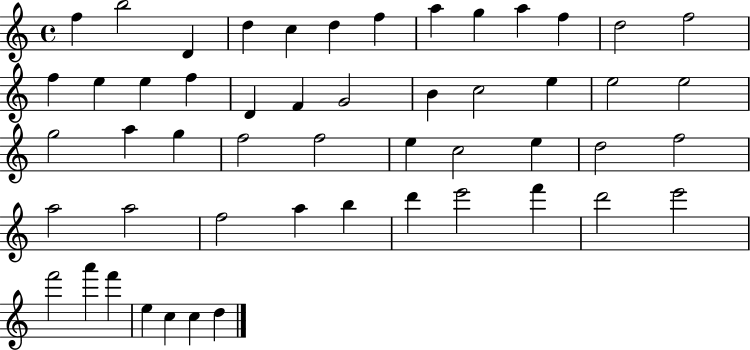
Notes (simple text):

F5/q B5/h D4/q D5/q C5/q D5/q F5/q A5/q G5/q A5/q F5/q D5/h F5/h F5/q E5/q E5/q F5/q D4/q F4/q G4/h B4/q C5/h E5/q E5/h E5/h G5/h A5/q G5/q F5/h F5/h E5/q C5/h E5/q D5/h F5/h A5/h A5/h F5/h A5/q B5/q D6/q E6/h F6/q D6/h E6/h F6/h A6/q F6/q E5/q C5/q C5/q D5/q